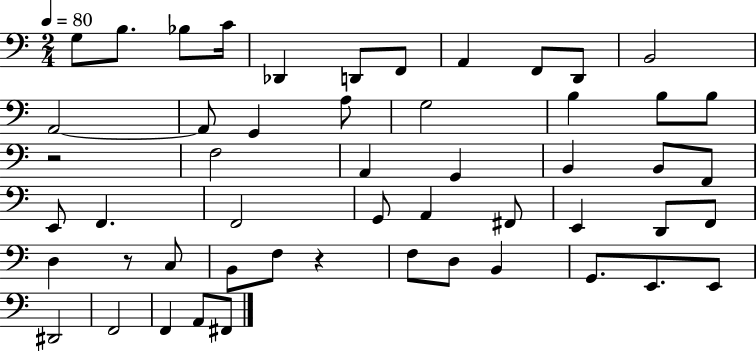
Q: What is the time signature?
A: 2/4